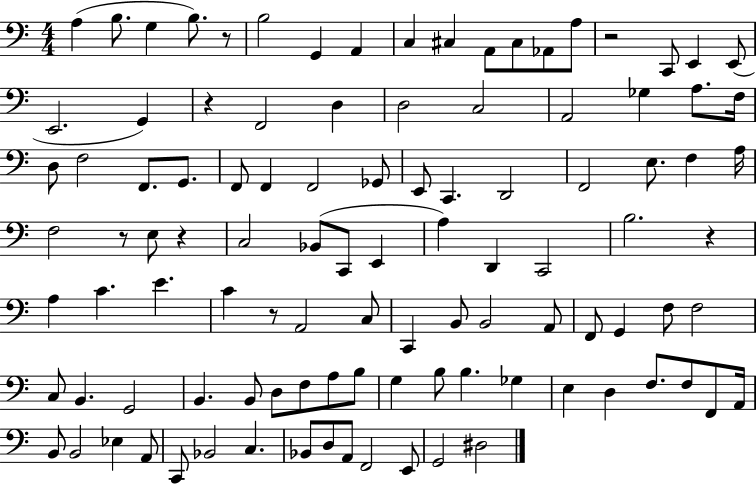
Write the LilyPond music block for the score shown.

{
  \clef bass
  \numericTimeSignature
  \time 4/4
  \key c \major
  a4( b8. g4 b8.) r8 | b2 g,4 a,4 | c4 cis4 a,8 cis8 aes,8 a8 | r2 c,8 e,4 e,8( | \break e,2. g,4) | r4 f,2 d4 | d2 c2 | a,2 ges4 a8. f16 | \break d8 f2 f,8. g,8. | f,8 f,4 f,2 ges,8 | e,8 c,4. d,2 | f,2 e8. f4 a16 | \break f2 r8 e8 r4 | c2 bes,8( c,8 e,4 | a4) d,4 c,2 | b2. r4 | \break a4 c'4. e'4. | c'4 r8 a,2 c8 | c,4 b,8 b,2 a,8 | f,8 g,4 f8 f2 | \break c8 b,4. g,2 | b,4. b,8 d8 f8 a8 b8 | g4 b8 b4. ges4 | e4 d4 f8. f8 f,8 a,16 | \break b,8 b,2 ees4 a,8 | c,8 bes,2 c4. | bes,8 d8 a,8 f,2 e,8 | g,2 dis2 | \break \bar "|."
}